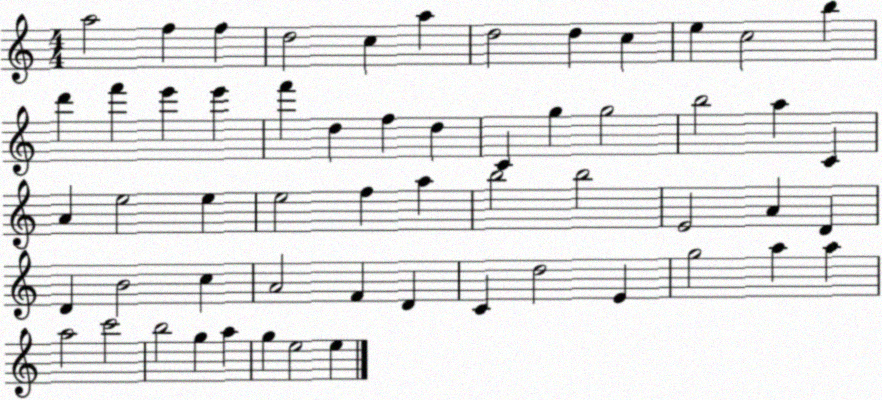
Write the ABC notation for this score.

X:1
T:
M:4/4
L:1/8
K:C
a4 f2 f2 | d4 c2 a2 | d4 d2 c2 | e2 c4 b2 |
d'2 f'2 e'2 e'2 | f'2 d2 f2 d2 | C2 g2 g4 | b4 a2 C2 |
A2 e4 e2 | e4 f2 a2 | b4 b4 | E4 A2 D2 |
D2 B4 c2 | A4 F2 D2 | C2 d4 E2 | g4 a2 a2 |
a4 c'4 | b4 g2 a2 | g2 e4 e2 |]